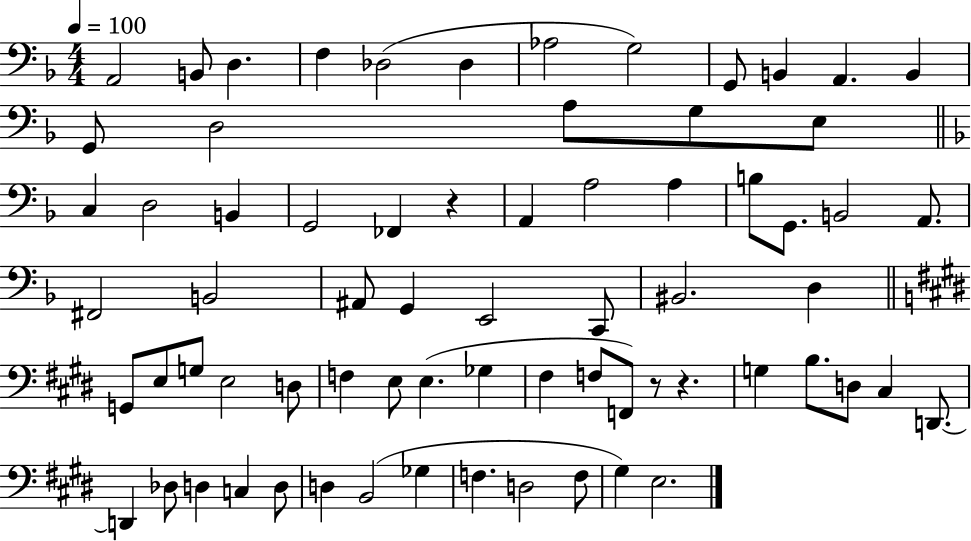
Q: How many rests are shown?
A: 3